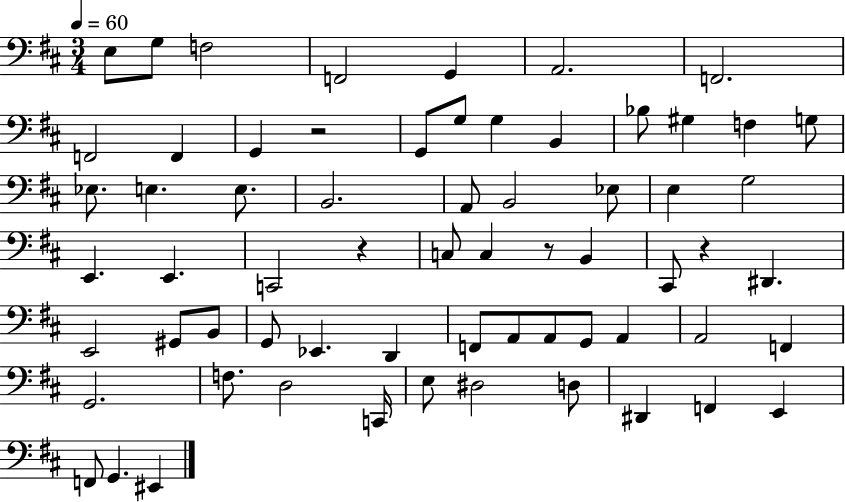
E3/e G3/e F3/h F2/h G2/q A2/h. F2/h. F2/h F2/q G2/q R/h G2/e G3/e G3/q B2/q Bb3/e G#3/q F3/q G3/e Eb3/e. E3/q. E3/e. B2/h. A2/e B2/h Eb3/e E3/q G3/h E2/q. E2/q. C2/h R/q C3/e C3/q R/e B2/q C#2/e R/q D#2/q. E2/h G#2/e B2/e G2/e Eb2/q. D2/q F2/e A2/e A2/e G2/e A2/q A2/h F2/q G2/h. F3/e. D3/h C2/s E3/e D#3/h D3/e D#2/q F2/q E2/q F2/e G2/q. E#2/q